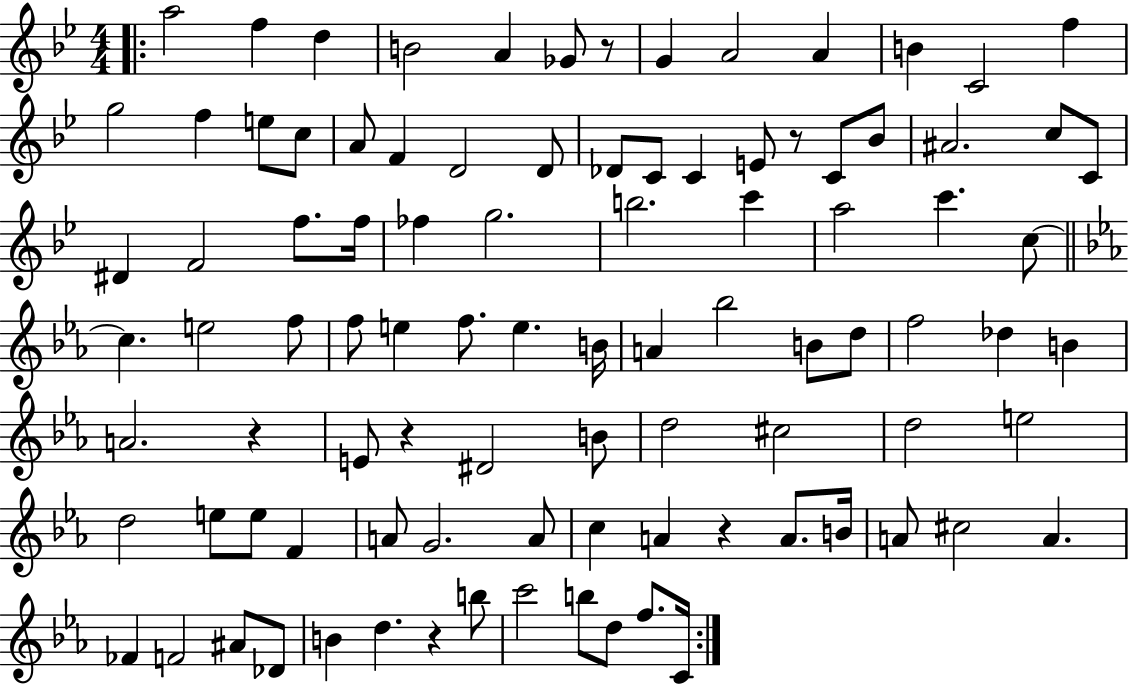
X:1
T:
M:4/4
L:1/8
K:Bb
|: a4 f2 d2 | =B4 A2 _G z | G2 A4 A2 | =B2 C4 f2 |
g4 f2 =e c | A F2 D4 D | _D C C2 =E z C B | ^A6 c C |
^D2 F4 f3/2 f/2 | _f2 g6 | =b6 c'2 | a4 c'3 c- ||
K:Cm
c3 =e4 f | f =e2 f3/2 =e3 =B/2 | =A2 b4 =B d | f4 _d2 =B2 |
=A6 z2 | =E z2 ^D4 =B | d4 ^c4 | d4 =e4 |
d4 =e =e F2 | =A G6 =A | c2 =A2 z2 =A3/2 =B/2 | =A ^c4 =A3 |
_F2 =F4 ^A _D | =B2 d3 z2 =b | c'4 =b d f3/2 C/2 :|